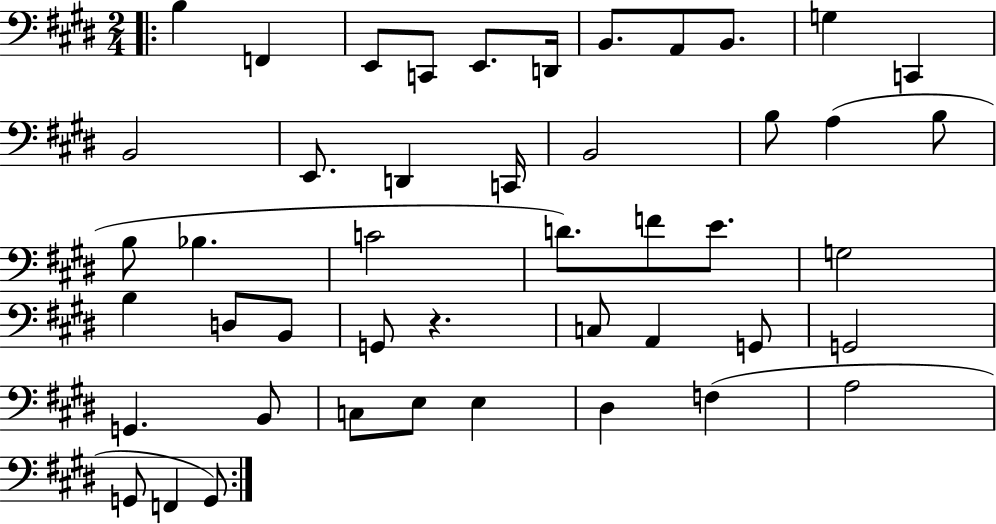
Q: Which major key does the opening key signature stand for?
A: E major